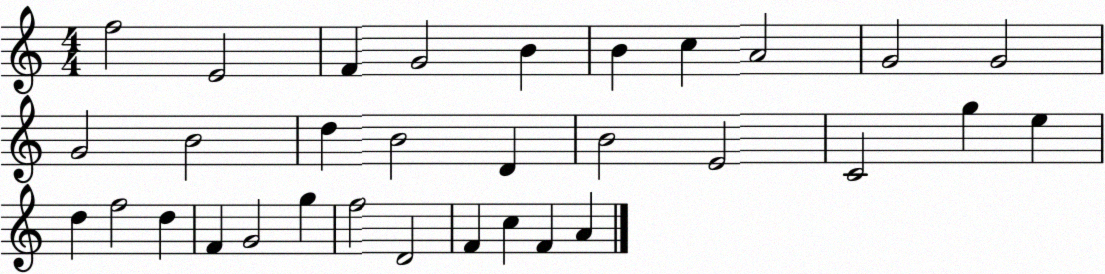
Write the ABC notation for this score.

X:1
T:
M:4/4
L:1/8
K:C
f4 E4 | F2 G4 B2 | B2 c2 A4 | G4 G4 |
G4 B4 | d2 B4 D2 | B4 E4 | C4 g2 e2 |
d2 f4 d2 | F2 G4 g2 | f4 D4 | F2 c2 F2 A2 |]